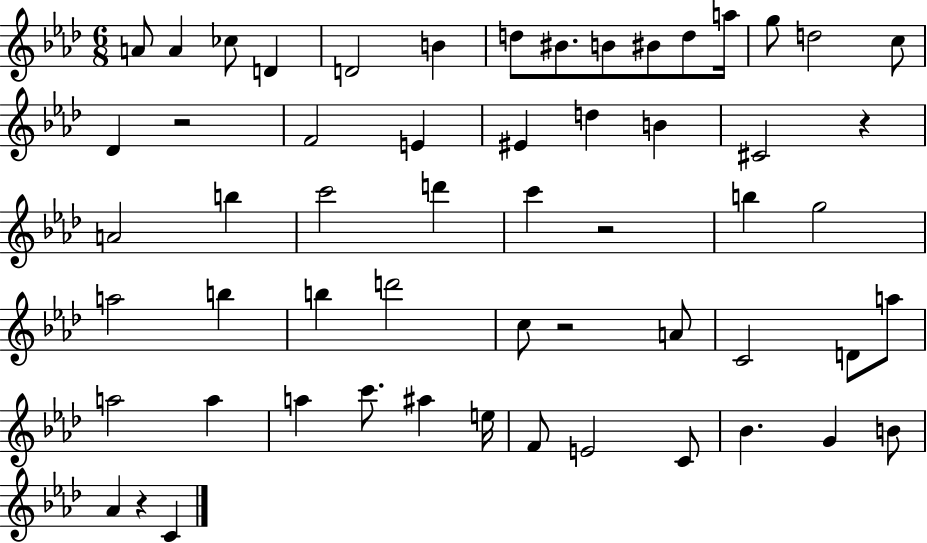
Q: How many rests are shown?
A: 5